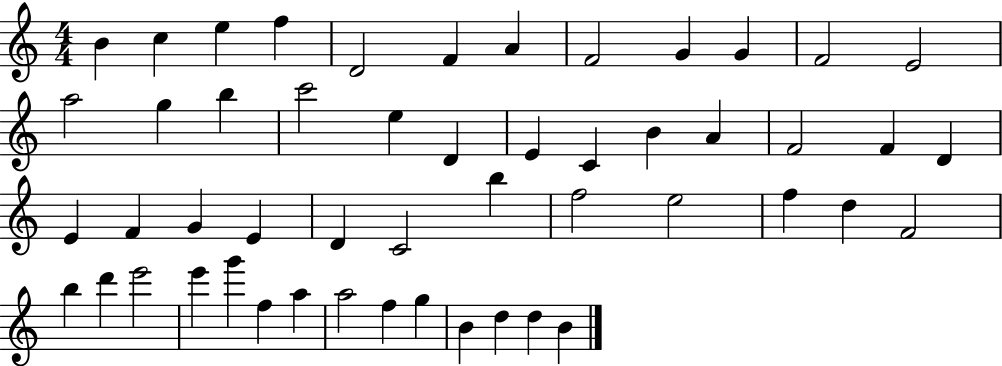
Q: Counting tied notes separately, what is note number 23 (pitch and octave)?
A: F4